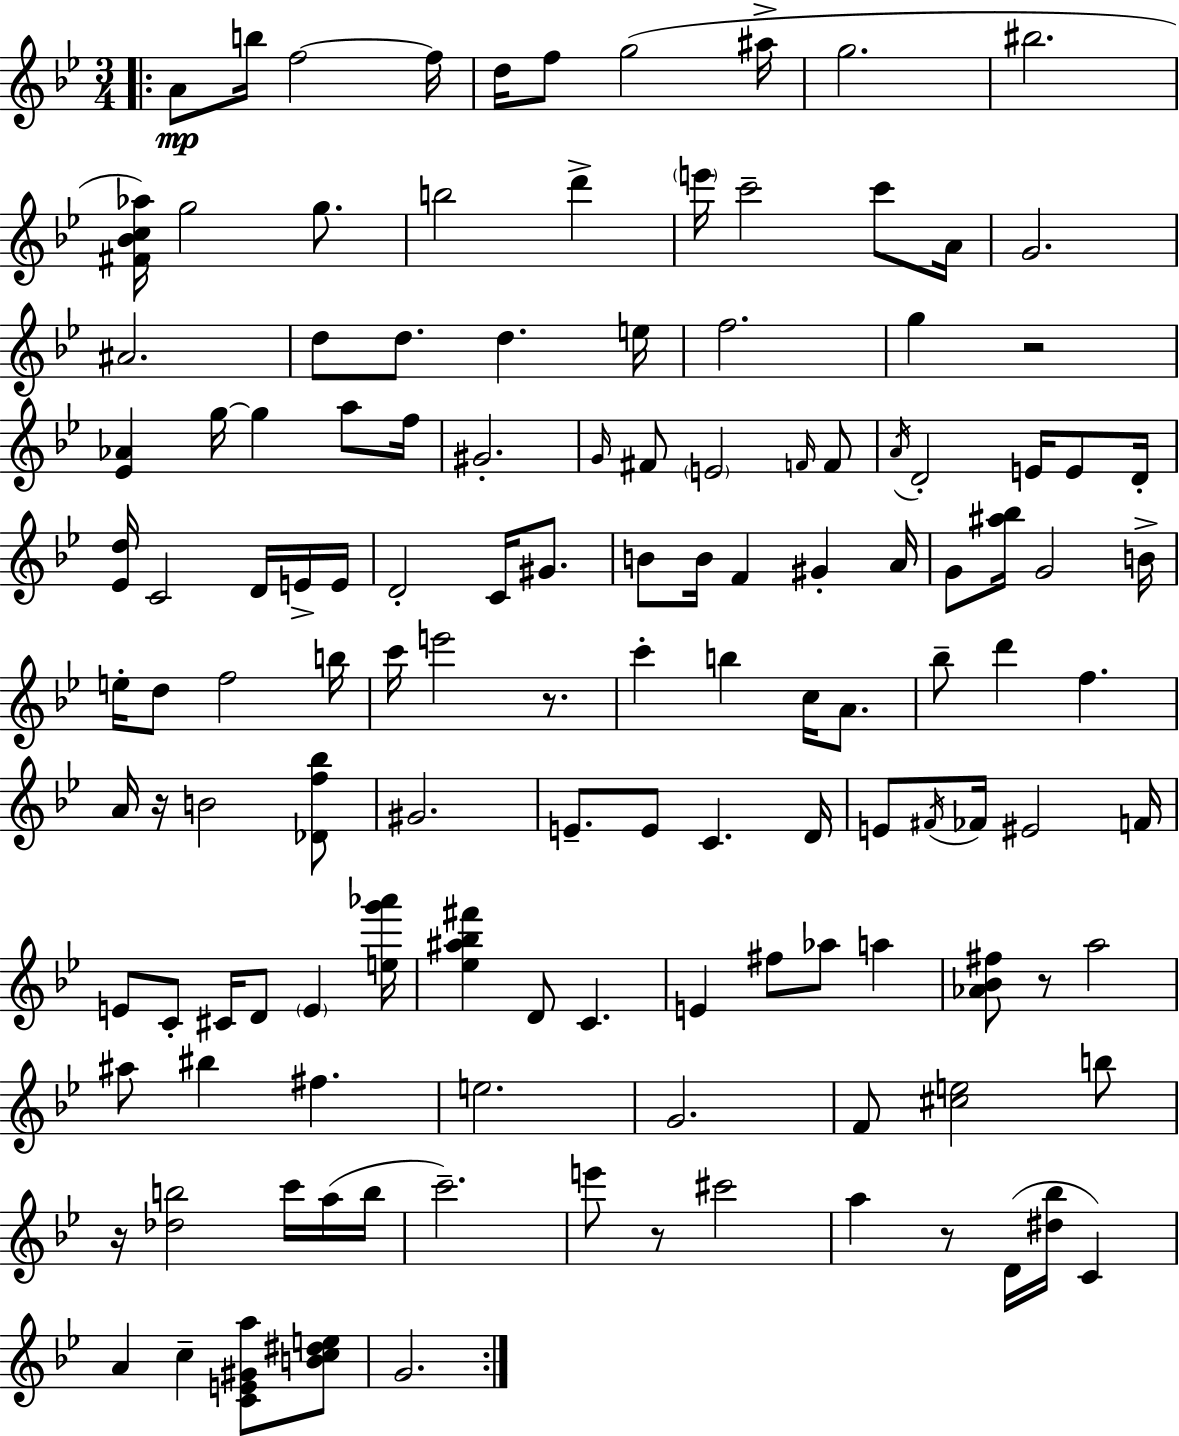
{
  \clef treble
  \numericTimeSignature
  \time 3/4
  \key g \minor
  \repeat volta 2 { \bar ".|:" a'8\mp b''16 f''2~ f''16 | d''16 f''8 g''2( ais''16-> | g''2. | bis''2. | \break <fis' bes' c'' aes''>16) g''2 g''8. | b''2 d'''4-> | \parenthesize e'''16 c'''2-- c'''8 a'16 | g'2. | \break ais'2. | d''8 d''8. d''4. e''16 | f''2. | g''4 r2 | \break <ees' aes'>4 g''16~ g''4 a''8 f''16 | gis'2.-. | \grace { g'16 } fis'8 \parenthesize e'2 \grace { f'16 } f'8 | \acciaccatura { a'16 } d'2-. e'16 e'8 d'16-. | \break <ees' d''>16 c'2 d'16 e'16-> e'16 | d'2-. c'16 gis'8. | b'8 b'16 f'4 gis'4-. a'16 | g'8 <ais'' bes''>16 g'2 b'16-> | \break e''16-. d''8 f''2 b''16 | c'''16 e'''2 r8. | c'''4-. b''4 c''16 a'8. | bes''8-- d'''4 f''4. | \break a'16 r16 b'2 <des' f'' bes''>8 | gis'2. | e'8.-- e'8 c'4. d'16 | e'8 \acciaccatura { fis'16 } fes'16 eis'2 f'16 | \break e'8 c'8-. cis'16 d'8 \parenthesize e'4 <e'' g''' aes'''>16 | <ees'' ais'' bes'' fis'''>4 d'8 c'4. | e'4 fis''8 aes''8 a''4 | <aes' bes' fis''>8 r8 a''2 | \break ais''8 bis''4 fis''4. | e''2. | g'2. | f'8 <cis'' e''>2 b''8 | \break r16 <des'' b''>2 c'''16 a''16( b''16 | c'''2.--) | e'''8 r8 cis'''2 | a''4 r8 d'16( <dis'' bes''>16 c'4) | \break a'4 c''4-- <c' e' gis' a''>8 <b' c'' dis'' e''>8 | g'2. | }
}